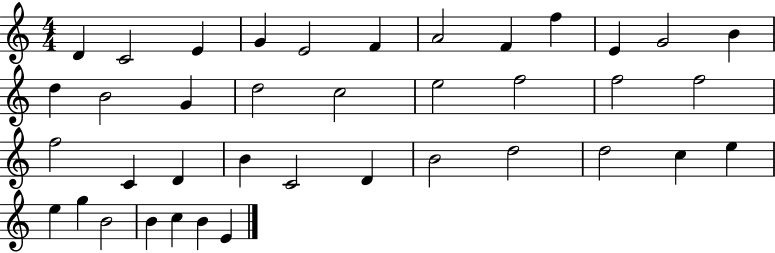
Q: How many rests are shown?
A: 0